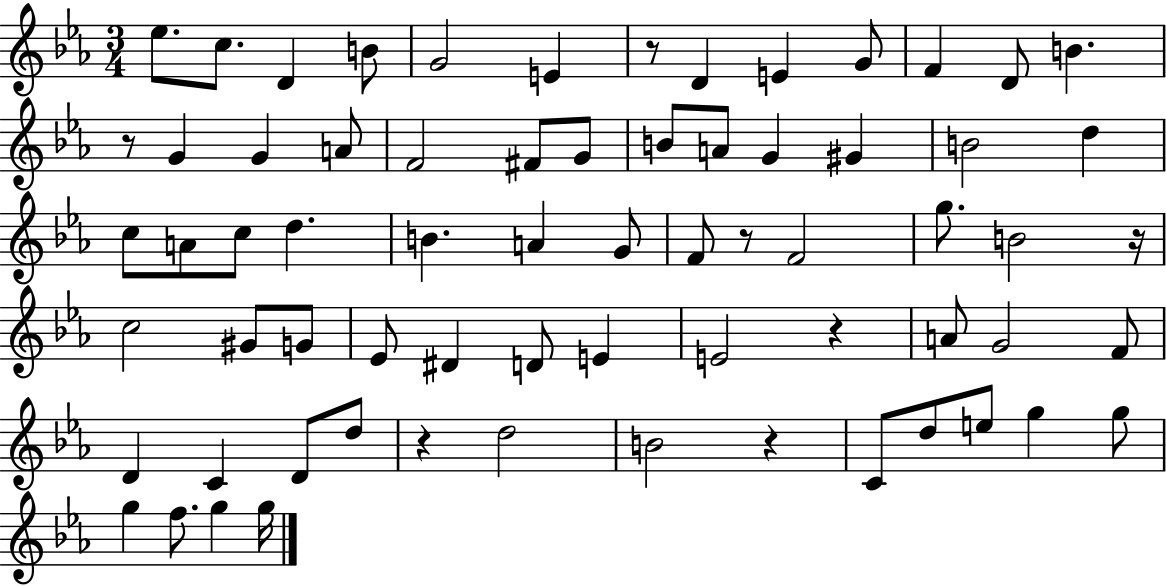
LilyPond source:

{
  \clef treble
  \numericTimeSignature
  \time 3/4
  \key ees \major
  ees''8. c''8. d'4 b'8 | g'2 e'4 | r8 d'4 e'4 g'8 | f'4 d'8 b'4. | \break r8 g'4 g'4 a'8 | f'2 fis'8 g'8 | b'8 a'8 g'4 gis'4 | b'2 d''4 | \break c''8 a'8 c''8 d''4. | b'4. a'4 g'8 | f'8 r8 f'2 | g''8. b'2 r16 | \break c''2 gis'8 g'8 | ees'8 dis'4 d'8 e'4 | e'2 r4 | a'8 g'2 f'8 | \break d'4 c'4 d'8 d''8 | r4 d''2 | b'2 r4 | c'8 d''8 e''8 g''4 g''8 | \break g''4 f''8. g''4 g''16 | \bar "|."
}